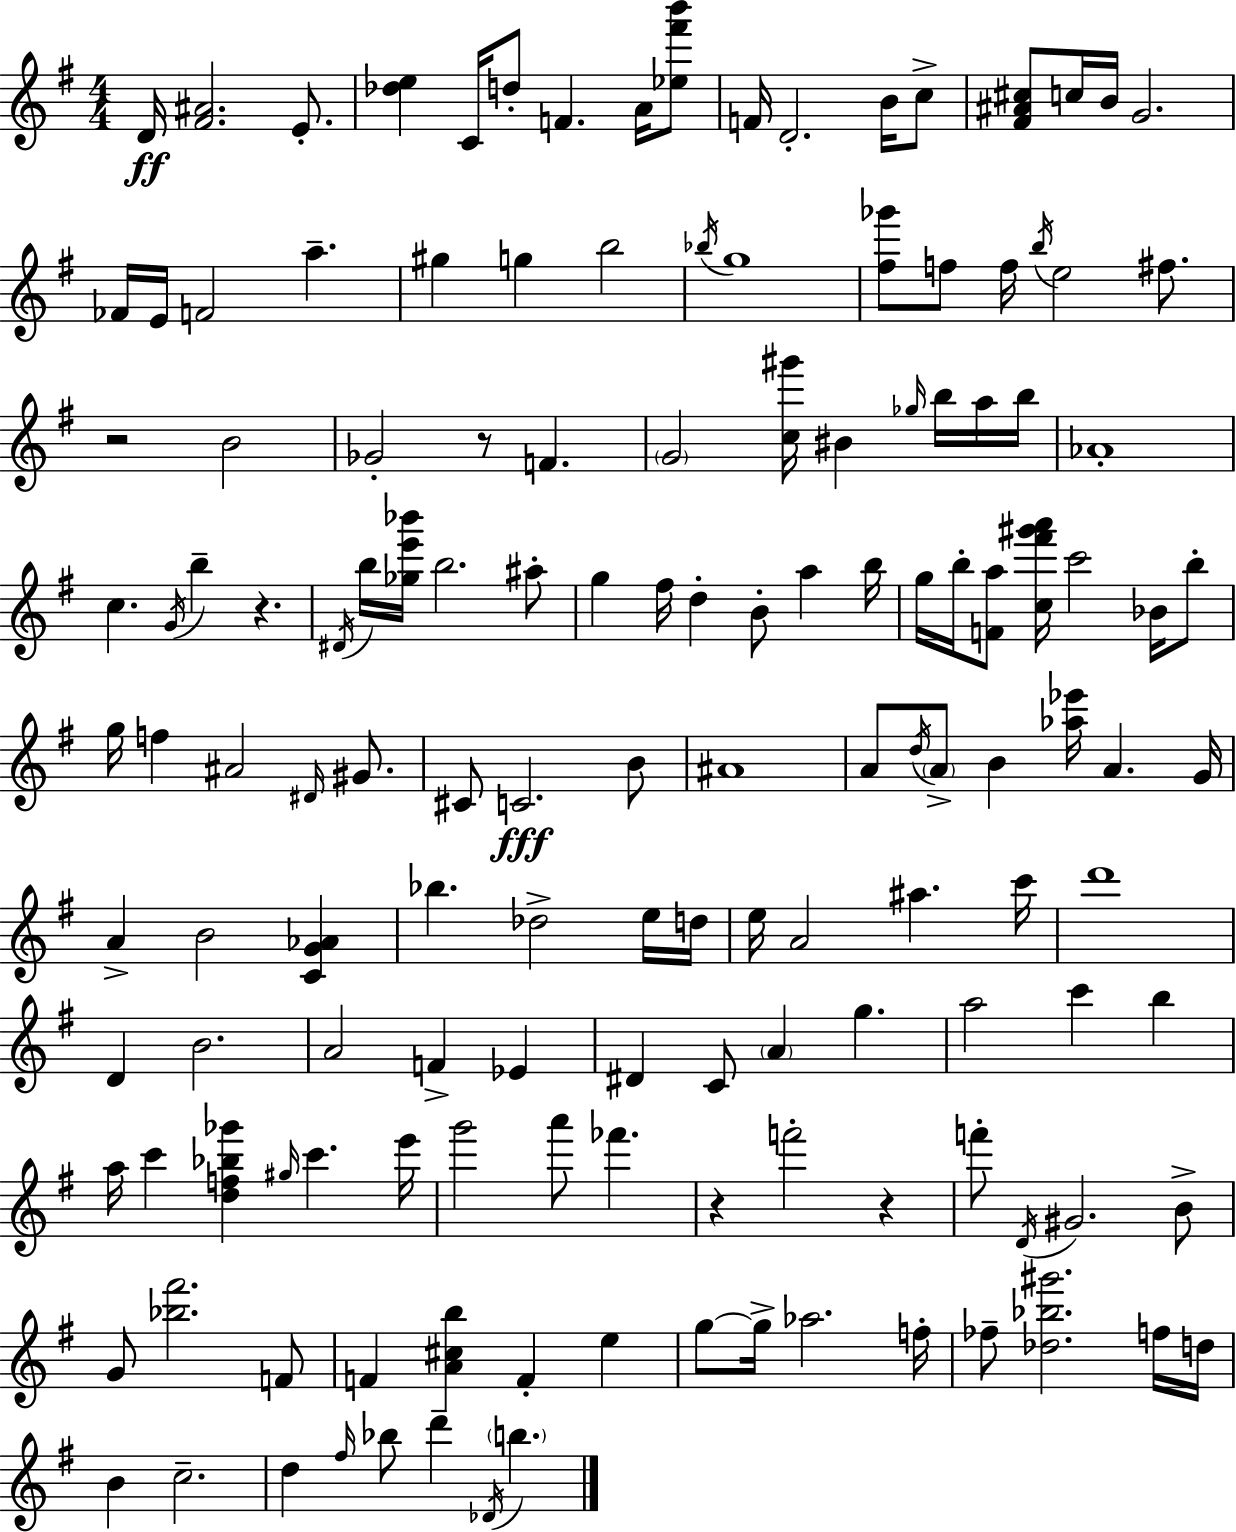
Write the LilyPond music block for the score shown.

{
  \clef treble
  \numericTimeSignature
  \time 4/4
  \key e \minor
  d'16\ff <fis' ais'>2. e'8.-. | <des'' e''>4 c'16 d''8-. f'4. a'16 <ees'' fis''' b'''>8 | f'16 d'2.-. b'16 c''8-> | <fis' ais' cis''>8 c''16 b'16 g'2. | \break fes'16 e'16 f'2 a''4.-- | gis''4 g''4 b''2 | \acciaccatura { bes''16 } g''1 | <fis'' ges'''>8 f''8 f''16 \acciaccatura { b''16 } e''2 fis''8. | \break r2 b'2 | ges'2-. r8 f'4. | \parenthesize g'2 <c'' gis'''>16 bis'4 \grace { ges''16 } b''16 a''16 b''16 | aes'1-. | \break c''4. \acciaccatura { g'16 } b''4-- r4. | \acciaccatura { dis'16 } b''16 <ges'' e''' bes'''>16 b''2. ais''8-. | g''4 fis''16 d''4-. b'8-. a''4 b''16 | g''16 b''16-. <f' a''>8 <c'' fis''' gis''' a'''>16 c'''2 bes'16 b''8-. | \break g''16 f''4 ais'2 \grace { dis'16 } gis'8. | cis'8 c'2.\fff b'8 | ais'1 | a'8 \acciaccatura { d''16 } \parenthesize a'8-> b'4 <aes'' ees'''>16 a'4. g'16 | \break a'4-> b'2 <c' g' aes'>4 | bes''4. des''2-> e''16 d''16 | e''16 a'2 ais''4. c'''16 | d'''1 | \break d'4 b'2. | a'2 f'4-> ees'4 | dis'4 c'8 \parenthesize a'4 g''4. | a''2 c'''4 b''4 | \break a''16 c'''4 <d'' f'' bes'' ges'''>4 \grace { gis''16 } c'''4. e'''16 | g'''2 a'''8 fes'''4. | r4 f'''2-. r4 | f'''8-. \acciaccatura { d'16 } gis'2. b'8-> | \break g'8 <bes'' fis'''>2. f'8 | f'4 <a' cis'' b''>4 f'4-. e''4 | g''8~ g''16-> aes''2. f''16-. | fes''8-- <des'' bes'' gis'''>2. f''16 d''16 | \break b'4 c''2.-- | d''4 \grace { fis''16 } bes''8 d'''4-- \acciaccatura { des'16 } \parenthesize b''4. | \bar "|."
}